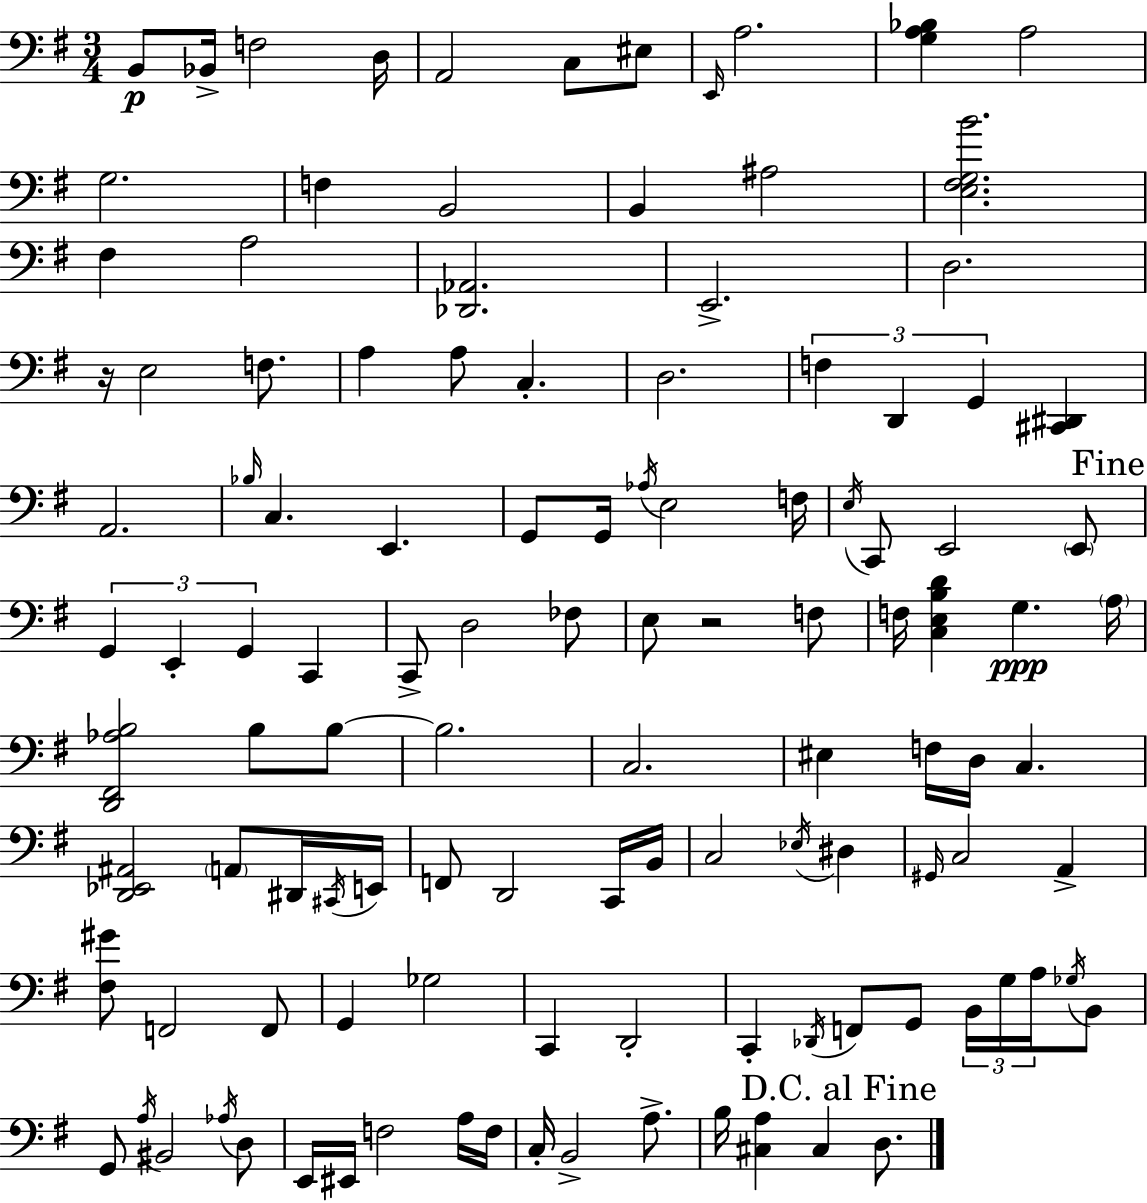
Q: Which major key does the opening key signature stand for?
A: G major